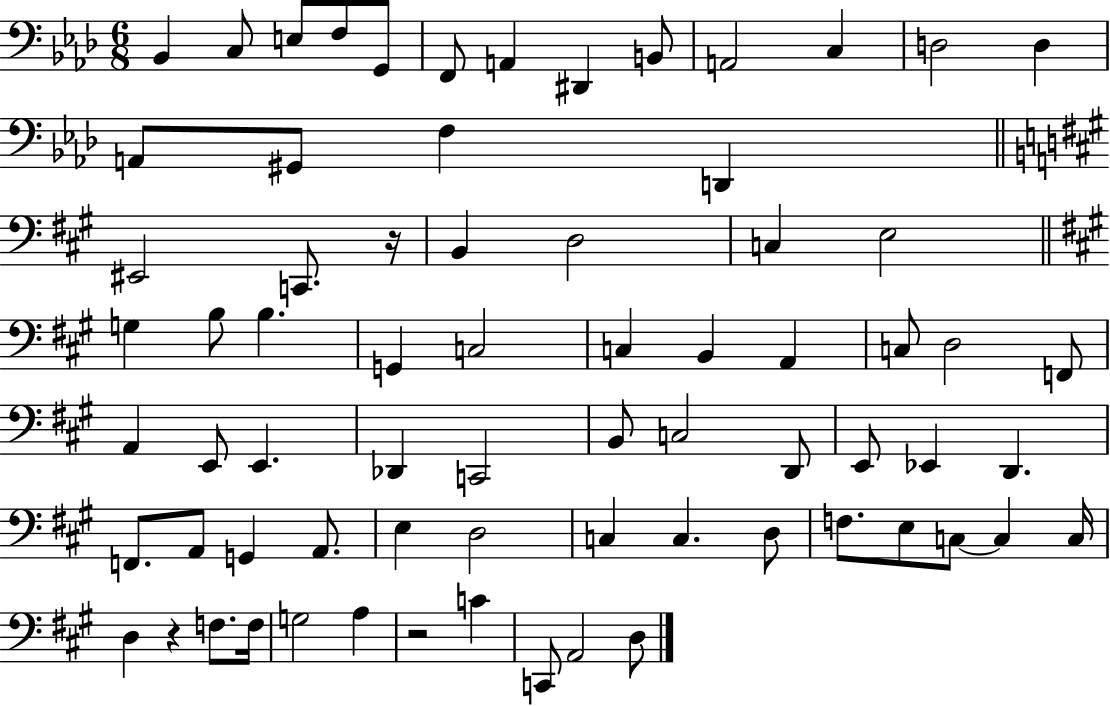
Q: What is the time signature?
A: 6/8